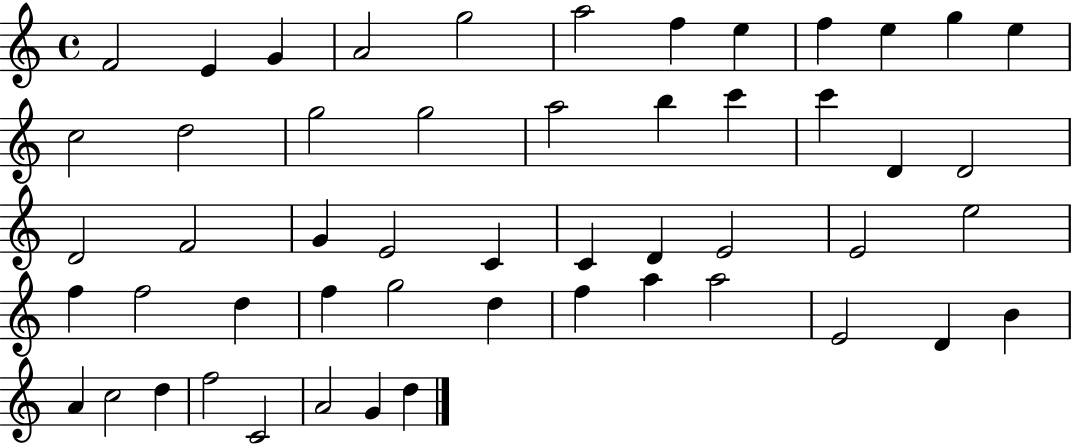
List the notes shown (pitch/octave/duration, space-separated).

F4/h E4/q G4/q A4/h G5/h A5/h F5/q E5/q F5/q E5/q G5/q E5/q C5/h D5/h G5/h G5/h A5/h B5/q C6/q C6/q D4/q D4/h D4/h F4/h G4/q E4/h C4/q C4/q D4/q E4/h E4/h E5/h F5/q F5/h D5/q F5/q G5/h D5/q F5/q A5/q A5/h E4/h D4/q B4/q A4/q C5/h D5/q F5/h C4/h A4/h G4/q D5/q